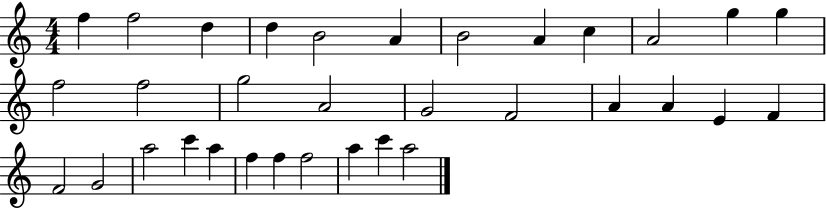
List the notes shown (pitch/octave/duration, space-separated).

F5/q F5/h D5/q D5/q B4/h A4/q B4/h A4/q C5/q A4/h G5/q G5/q F5/h F5/h G5/h A4/h G4/h F4/h A4/q A4/q E4/q F4/q F4/h G4/h A5/h C6/q A5/q F5/q F5/q F5/h A5/q C6/q A5/h